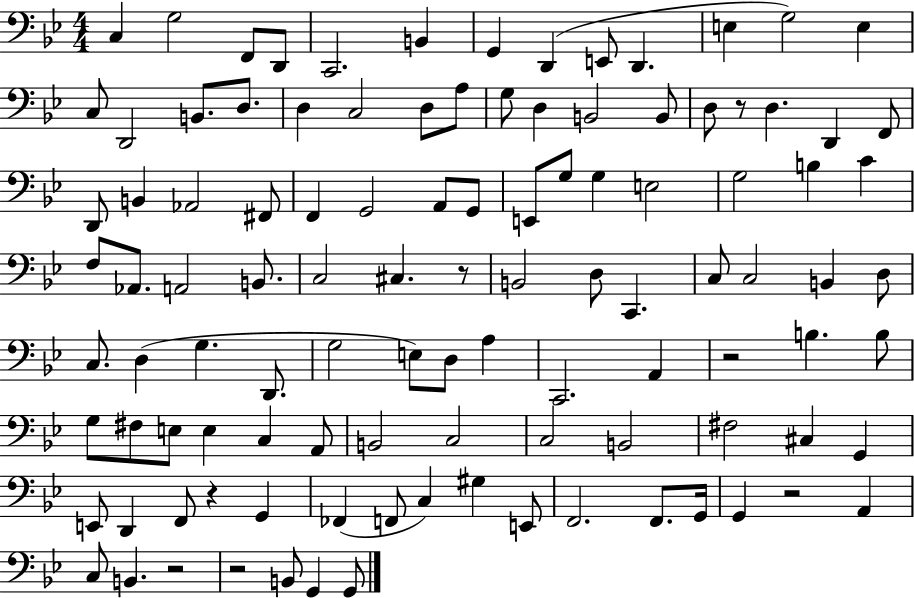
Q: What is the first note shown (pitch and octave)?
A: C3